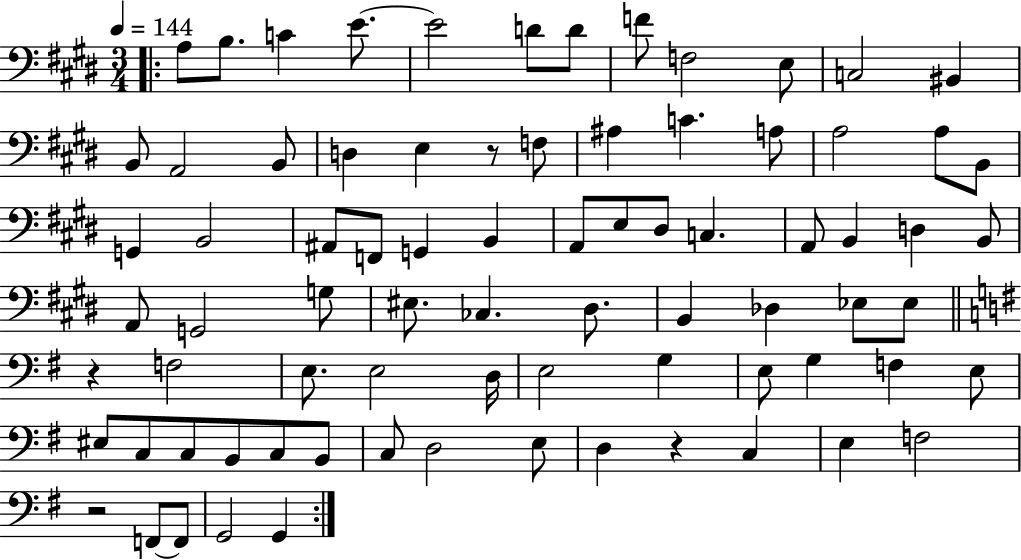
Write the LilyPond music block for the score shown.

{
  \clef bass
  \numericTimeSignature
  \time 3/4
  \key e \major
  \tempo 4 = 144
  \repeat volta 2 { \bar ".|:" a8 b8. c'4 e'8.~ | e'2 d'8 d'8 | f'8 f2 e8 | c2 bis,4 | \break b,8 a,2 b,8 | d4 e4 r8 f8 | ais4 c'4. a8 | a2 a8 b,8 | \break g,4 b,2 | ais,8 f,8 g,4 b,4 | a,8 e8 dis8 c4. | a,8 b,4 d4 b,8 | \break a,8 g,2 g8 | eis8. ces4. dis8. | b,4 des4 ees8 ees8 | \bar "||" \break \key e \minor r4 f2 | e8. e2 d16 | e2 g4 | e8 g4 f4 e8 | \break eis8 c8 c8 b,8 c8 b,8 | c8 d2 e8 | d4 r4 c4 | e4 f2 | \break r2 f,8~ f,8 | g,2 g,4 | }
}